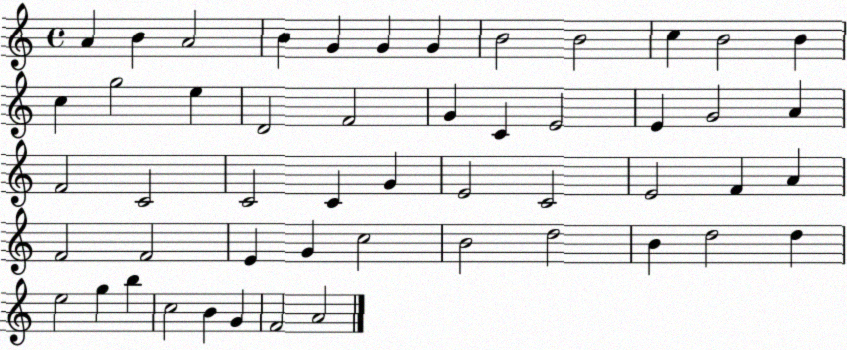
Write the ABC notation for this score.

X:1
T:
M:C
L:1/8
K:C
A2 B2 A4 | B2 G2 G2 G2 | B4 B4 | c2 B4 B2 |
c2 g4 e2 | D4 F4 | G2 C2 E4 | E2 G4 A2 |
F4 C4 | C4 C2 G2 | E4 C4 | E4 F2 A2 |
F4 F4 | E2 G2 c4 | B4 d4 | B2 d4 d2 |
e4 g2 b2 | c4 B2 G2 | F4 A4 |]